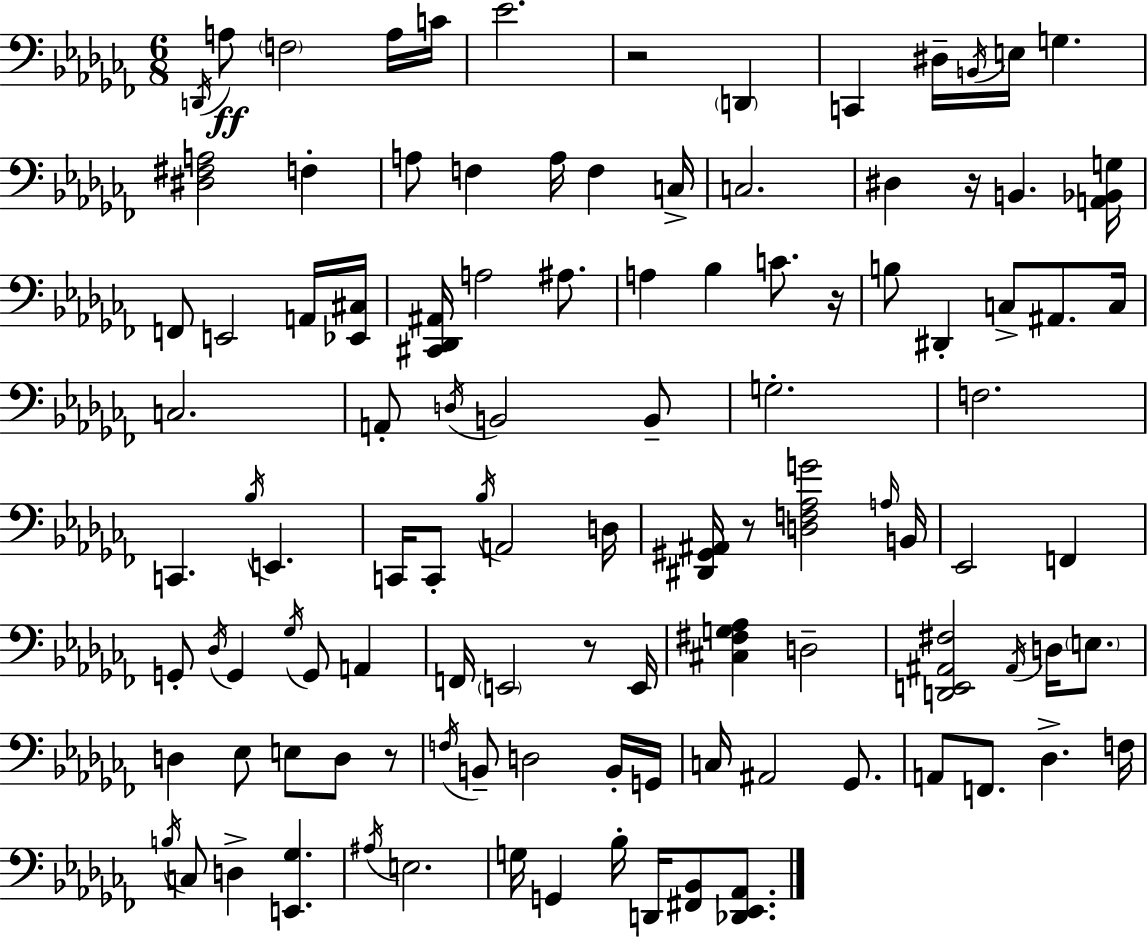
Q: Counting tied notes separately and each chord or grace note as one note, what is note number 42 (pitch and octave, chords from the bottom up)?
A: B2